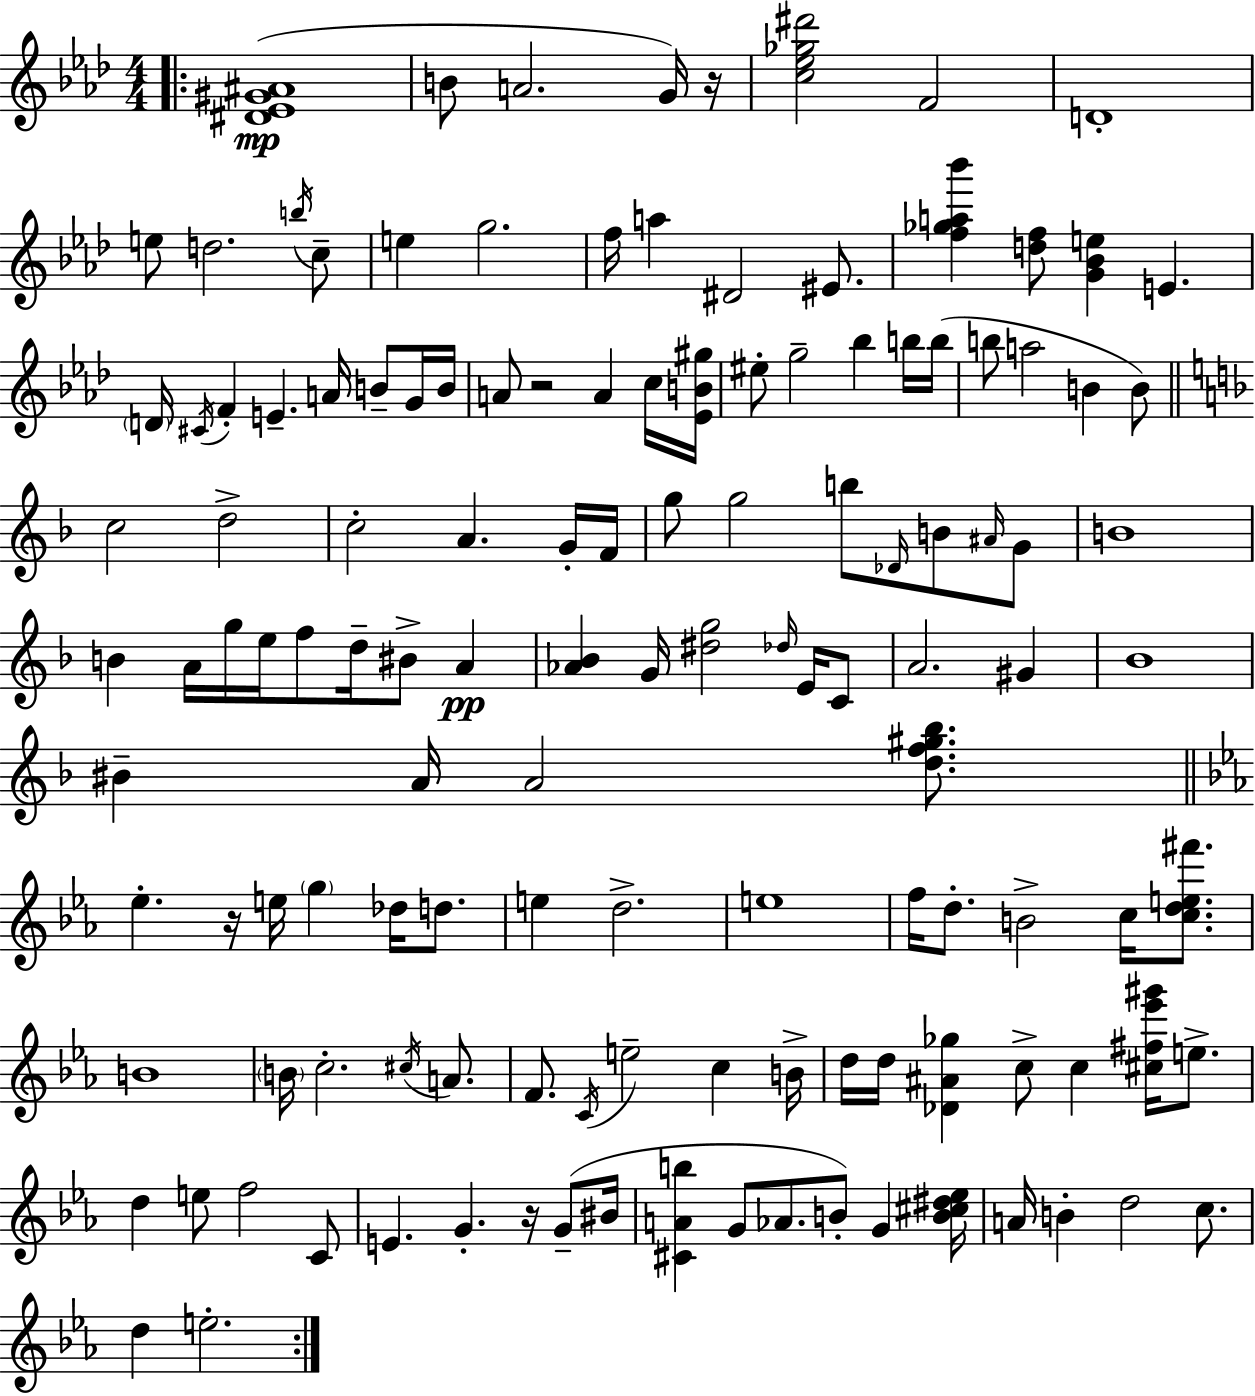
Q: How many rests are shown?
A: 4